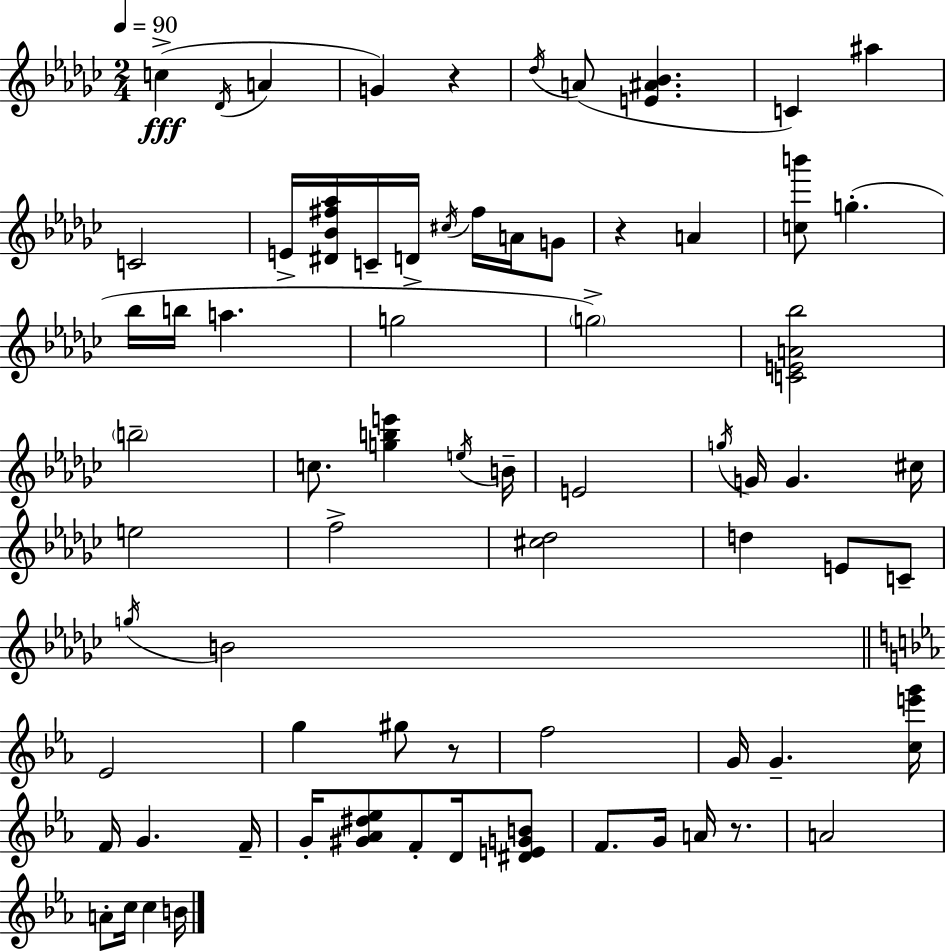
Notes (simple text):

C5/q {Db4/s} A4/q G4/q R/q {Db5/s} A4/e [E4,A#4,Bb4]/q. C4/q A#5/q C4/h E4/s [D#4,Bb4,F#5,Ab5]/s C4/s D4/s {C#5/s} F#5/s A4/s G4/e R/q A4/q [C5,B6]/e G5/q. Bb5/s B5/s A5/q. G5/h G5/h [C4,E4,A4,Bb5]/h B5/h C5/e. [G5,B5,E6]/q {E5/s} B4/s E4/h {G5/s} G4/s G4/q. C#5/s E5/h F5/h [C#5,Db5]/h D5/q E4/e C4/e {G5/s} B4/h Eb4/h G5/q G#5/e R/e F5/h G4/s G4/q. [C5,E6,G6]/s F4/s G4/q. F4/s G4/s [G#4,Ab4,D#5,Eb5]/e F4/e D4/s [D#4,E4,G4,B4]/e F4/e. G4/s A4/s R/e. A4/h A4/e C5/s C5/q B4/s